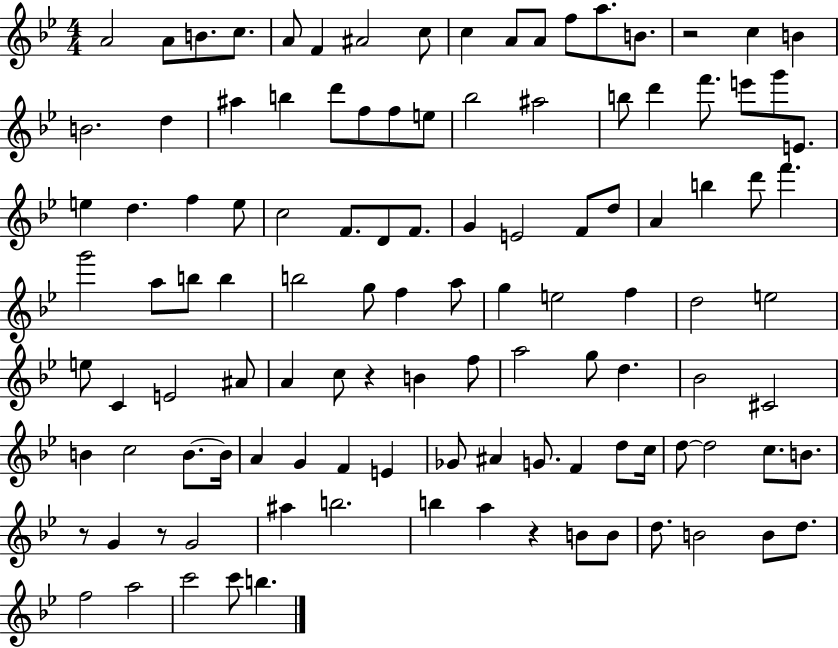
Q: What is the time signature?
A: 4/4